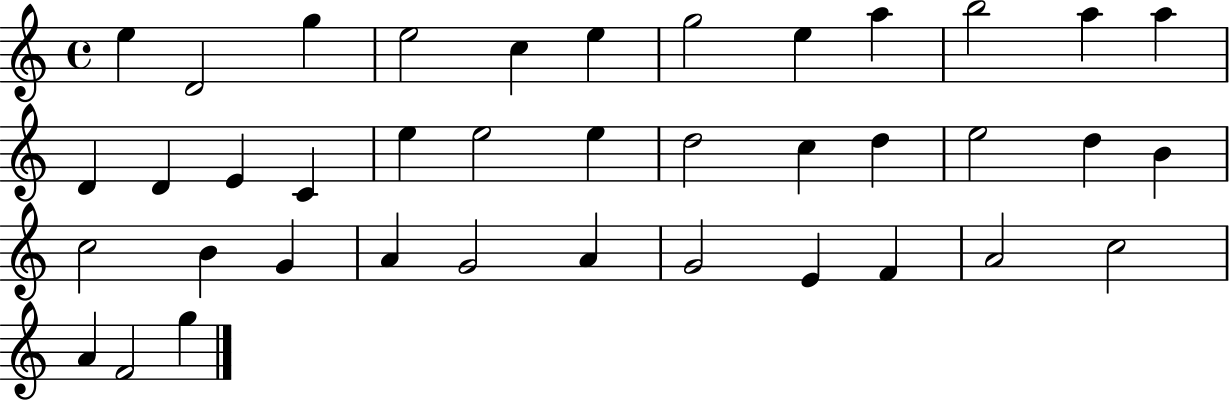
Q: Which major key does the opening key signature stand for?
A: C major